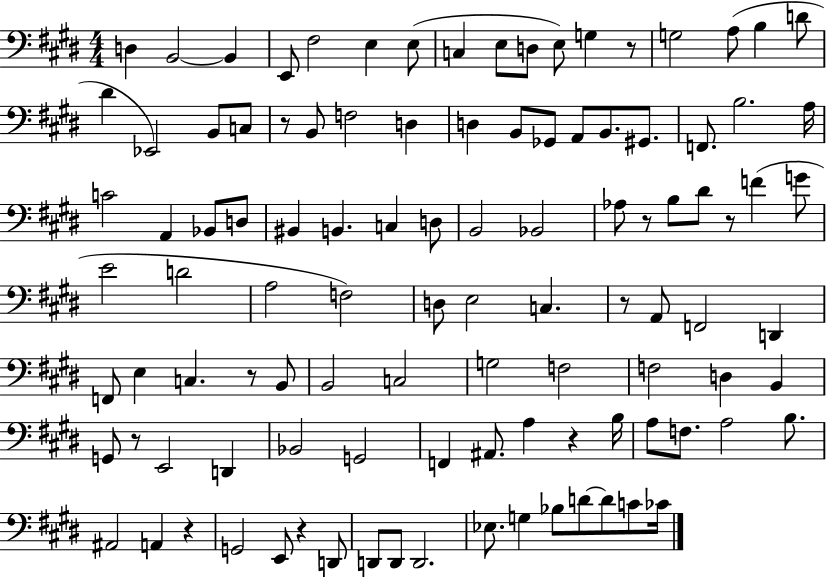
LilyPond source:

{
  \clef bass
  \numericTimeSignature
  \time 4/4
  \key e \major
  d4 b,2~ b,4 | e,8 fis2 e4 e8( | c4 e8 d8 e8) g4 r8 | g2 a8( b4 d'8 | \break dis'4 ees,2) b,8 c8 | r8 b,8 f2 d4 | d4 b,8 ges,8 a,8 b,8. gis,8. | f,8. b2. a16 | \break c'2 a,4 bes,8 d8 | bis,4 b,4. c4 d8 | b,2 bes,2 | aes8 r8 b8 dis'8 r8 f'4( g'8 | \break e'2 d'2 | a2 f2) | d8 e2 c4. | r8 a,8 f,2 d,4 | \break f,8 e4 c4. r8 b,8 | b,2 c2 | g2 f2 | f2 d4 b,4 | \break g,8 r8 e,2 d,4 | bes,2 g,2 | f,4 ais,8. a4 r4 b16 | a8 f8. a2 b8. | \break ais,2 a,4 r4 | g,2 e,8 r4 d,8 | d,8 d,8 d,2. | ees8. g4 bes8 d'8~ d'8 c'8 ces'16 | \break \bar "|."
}